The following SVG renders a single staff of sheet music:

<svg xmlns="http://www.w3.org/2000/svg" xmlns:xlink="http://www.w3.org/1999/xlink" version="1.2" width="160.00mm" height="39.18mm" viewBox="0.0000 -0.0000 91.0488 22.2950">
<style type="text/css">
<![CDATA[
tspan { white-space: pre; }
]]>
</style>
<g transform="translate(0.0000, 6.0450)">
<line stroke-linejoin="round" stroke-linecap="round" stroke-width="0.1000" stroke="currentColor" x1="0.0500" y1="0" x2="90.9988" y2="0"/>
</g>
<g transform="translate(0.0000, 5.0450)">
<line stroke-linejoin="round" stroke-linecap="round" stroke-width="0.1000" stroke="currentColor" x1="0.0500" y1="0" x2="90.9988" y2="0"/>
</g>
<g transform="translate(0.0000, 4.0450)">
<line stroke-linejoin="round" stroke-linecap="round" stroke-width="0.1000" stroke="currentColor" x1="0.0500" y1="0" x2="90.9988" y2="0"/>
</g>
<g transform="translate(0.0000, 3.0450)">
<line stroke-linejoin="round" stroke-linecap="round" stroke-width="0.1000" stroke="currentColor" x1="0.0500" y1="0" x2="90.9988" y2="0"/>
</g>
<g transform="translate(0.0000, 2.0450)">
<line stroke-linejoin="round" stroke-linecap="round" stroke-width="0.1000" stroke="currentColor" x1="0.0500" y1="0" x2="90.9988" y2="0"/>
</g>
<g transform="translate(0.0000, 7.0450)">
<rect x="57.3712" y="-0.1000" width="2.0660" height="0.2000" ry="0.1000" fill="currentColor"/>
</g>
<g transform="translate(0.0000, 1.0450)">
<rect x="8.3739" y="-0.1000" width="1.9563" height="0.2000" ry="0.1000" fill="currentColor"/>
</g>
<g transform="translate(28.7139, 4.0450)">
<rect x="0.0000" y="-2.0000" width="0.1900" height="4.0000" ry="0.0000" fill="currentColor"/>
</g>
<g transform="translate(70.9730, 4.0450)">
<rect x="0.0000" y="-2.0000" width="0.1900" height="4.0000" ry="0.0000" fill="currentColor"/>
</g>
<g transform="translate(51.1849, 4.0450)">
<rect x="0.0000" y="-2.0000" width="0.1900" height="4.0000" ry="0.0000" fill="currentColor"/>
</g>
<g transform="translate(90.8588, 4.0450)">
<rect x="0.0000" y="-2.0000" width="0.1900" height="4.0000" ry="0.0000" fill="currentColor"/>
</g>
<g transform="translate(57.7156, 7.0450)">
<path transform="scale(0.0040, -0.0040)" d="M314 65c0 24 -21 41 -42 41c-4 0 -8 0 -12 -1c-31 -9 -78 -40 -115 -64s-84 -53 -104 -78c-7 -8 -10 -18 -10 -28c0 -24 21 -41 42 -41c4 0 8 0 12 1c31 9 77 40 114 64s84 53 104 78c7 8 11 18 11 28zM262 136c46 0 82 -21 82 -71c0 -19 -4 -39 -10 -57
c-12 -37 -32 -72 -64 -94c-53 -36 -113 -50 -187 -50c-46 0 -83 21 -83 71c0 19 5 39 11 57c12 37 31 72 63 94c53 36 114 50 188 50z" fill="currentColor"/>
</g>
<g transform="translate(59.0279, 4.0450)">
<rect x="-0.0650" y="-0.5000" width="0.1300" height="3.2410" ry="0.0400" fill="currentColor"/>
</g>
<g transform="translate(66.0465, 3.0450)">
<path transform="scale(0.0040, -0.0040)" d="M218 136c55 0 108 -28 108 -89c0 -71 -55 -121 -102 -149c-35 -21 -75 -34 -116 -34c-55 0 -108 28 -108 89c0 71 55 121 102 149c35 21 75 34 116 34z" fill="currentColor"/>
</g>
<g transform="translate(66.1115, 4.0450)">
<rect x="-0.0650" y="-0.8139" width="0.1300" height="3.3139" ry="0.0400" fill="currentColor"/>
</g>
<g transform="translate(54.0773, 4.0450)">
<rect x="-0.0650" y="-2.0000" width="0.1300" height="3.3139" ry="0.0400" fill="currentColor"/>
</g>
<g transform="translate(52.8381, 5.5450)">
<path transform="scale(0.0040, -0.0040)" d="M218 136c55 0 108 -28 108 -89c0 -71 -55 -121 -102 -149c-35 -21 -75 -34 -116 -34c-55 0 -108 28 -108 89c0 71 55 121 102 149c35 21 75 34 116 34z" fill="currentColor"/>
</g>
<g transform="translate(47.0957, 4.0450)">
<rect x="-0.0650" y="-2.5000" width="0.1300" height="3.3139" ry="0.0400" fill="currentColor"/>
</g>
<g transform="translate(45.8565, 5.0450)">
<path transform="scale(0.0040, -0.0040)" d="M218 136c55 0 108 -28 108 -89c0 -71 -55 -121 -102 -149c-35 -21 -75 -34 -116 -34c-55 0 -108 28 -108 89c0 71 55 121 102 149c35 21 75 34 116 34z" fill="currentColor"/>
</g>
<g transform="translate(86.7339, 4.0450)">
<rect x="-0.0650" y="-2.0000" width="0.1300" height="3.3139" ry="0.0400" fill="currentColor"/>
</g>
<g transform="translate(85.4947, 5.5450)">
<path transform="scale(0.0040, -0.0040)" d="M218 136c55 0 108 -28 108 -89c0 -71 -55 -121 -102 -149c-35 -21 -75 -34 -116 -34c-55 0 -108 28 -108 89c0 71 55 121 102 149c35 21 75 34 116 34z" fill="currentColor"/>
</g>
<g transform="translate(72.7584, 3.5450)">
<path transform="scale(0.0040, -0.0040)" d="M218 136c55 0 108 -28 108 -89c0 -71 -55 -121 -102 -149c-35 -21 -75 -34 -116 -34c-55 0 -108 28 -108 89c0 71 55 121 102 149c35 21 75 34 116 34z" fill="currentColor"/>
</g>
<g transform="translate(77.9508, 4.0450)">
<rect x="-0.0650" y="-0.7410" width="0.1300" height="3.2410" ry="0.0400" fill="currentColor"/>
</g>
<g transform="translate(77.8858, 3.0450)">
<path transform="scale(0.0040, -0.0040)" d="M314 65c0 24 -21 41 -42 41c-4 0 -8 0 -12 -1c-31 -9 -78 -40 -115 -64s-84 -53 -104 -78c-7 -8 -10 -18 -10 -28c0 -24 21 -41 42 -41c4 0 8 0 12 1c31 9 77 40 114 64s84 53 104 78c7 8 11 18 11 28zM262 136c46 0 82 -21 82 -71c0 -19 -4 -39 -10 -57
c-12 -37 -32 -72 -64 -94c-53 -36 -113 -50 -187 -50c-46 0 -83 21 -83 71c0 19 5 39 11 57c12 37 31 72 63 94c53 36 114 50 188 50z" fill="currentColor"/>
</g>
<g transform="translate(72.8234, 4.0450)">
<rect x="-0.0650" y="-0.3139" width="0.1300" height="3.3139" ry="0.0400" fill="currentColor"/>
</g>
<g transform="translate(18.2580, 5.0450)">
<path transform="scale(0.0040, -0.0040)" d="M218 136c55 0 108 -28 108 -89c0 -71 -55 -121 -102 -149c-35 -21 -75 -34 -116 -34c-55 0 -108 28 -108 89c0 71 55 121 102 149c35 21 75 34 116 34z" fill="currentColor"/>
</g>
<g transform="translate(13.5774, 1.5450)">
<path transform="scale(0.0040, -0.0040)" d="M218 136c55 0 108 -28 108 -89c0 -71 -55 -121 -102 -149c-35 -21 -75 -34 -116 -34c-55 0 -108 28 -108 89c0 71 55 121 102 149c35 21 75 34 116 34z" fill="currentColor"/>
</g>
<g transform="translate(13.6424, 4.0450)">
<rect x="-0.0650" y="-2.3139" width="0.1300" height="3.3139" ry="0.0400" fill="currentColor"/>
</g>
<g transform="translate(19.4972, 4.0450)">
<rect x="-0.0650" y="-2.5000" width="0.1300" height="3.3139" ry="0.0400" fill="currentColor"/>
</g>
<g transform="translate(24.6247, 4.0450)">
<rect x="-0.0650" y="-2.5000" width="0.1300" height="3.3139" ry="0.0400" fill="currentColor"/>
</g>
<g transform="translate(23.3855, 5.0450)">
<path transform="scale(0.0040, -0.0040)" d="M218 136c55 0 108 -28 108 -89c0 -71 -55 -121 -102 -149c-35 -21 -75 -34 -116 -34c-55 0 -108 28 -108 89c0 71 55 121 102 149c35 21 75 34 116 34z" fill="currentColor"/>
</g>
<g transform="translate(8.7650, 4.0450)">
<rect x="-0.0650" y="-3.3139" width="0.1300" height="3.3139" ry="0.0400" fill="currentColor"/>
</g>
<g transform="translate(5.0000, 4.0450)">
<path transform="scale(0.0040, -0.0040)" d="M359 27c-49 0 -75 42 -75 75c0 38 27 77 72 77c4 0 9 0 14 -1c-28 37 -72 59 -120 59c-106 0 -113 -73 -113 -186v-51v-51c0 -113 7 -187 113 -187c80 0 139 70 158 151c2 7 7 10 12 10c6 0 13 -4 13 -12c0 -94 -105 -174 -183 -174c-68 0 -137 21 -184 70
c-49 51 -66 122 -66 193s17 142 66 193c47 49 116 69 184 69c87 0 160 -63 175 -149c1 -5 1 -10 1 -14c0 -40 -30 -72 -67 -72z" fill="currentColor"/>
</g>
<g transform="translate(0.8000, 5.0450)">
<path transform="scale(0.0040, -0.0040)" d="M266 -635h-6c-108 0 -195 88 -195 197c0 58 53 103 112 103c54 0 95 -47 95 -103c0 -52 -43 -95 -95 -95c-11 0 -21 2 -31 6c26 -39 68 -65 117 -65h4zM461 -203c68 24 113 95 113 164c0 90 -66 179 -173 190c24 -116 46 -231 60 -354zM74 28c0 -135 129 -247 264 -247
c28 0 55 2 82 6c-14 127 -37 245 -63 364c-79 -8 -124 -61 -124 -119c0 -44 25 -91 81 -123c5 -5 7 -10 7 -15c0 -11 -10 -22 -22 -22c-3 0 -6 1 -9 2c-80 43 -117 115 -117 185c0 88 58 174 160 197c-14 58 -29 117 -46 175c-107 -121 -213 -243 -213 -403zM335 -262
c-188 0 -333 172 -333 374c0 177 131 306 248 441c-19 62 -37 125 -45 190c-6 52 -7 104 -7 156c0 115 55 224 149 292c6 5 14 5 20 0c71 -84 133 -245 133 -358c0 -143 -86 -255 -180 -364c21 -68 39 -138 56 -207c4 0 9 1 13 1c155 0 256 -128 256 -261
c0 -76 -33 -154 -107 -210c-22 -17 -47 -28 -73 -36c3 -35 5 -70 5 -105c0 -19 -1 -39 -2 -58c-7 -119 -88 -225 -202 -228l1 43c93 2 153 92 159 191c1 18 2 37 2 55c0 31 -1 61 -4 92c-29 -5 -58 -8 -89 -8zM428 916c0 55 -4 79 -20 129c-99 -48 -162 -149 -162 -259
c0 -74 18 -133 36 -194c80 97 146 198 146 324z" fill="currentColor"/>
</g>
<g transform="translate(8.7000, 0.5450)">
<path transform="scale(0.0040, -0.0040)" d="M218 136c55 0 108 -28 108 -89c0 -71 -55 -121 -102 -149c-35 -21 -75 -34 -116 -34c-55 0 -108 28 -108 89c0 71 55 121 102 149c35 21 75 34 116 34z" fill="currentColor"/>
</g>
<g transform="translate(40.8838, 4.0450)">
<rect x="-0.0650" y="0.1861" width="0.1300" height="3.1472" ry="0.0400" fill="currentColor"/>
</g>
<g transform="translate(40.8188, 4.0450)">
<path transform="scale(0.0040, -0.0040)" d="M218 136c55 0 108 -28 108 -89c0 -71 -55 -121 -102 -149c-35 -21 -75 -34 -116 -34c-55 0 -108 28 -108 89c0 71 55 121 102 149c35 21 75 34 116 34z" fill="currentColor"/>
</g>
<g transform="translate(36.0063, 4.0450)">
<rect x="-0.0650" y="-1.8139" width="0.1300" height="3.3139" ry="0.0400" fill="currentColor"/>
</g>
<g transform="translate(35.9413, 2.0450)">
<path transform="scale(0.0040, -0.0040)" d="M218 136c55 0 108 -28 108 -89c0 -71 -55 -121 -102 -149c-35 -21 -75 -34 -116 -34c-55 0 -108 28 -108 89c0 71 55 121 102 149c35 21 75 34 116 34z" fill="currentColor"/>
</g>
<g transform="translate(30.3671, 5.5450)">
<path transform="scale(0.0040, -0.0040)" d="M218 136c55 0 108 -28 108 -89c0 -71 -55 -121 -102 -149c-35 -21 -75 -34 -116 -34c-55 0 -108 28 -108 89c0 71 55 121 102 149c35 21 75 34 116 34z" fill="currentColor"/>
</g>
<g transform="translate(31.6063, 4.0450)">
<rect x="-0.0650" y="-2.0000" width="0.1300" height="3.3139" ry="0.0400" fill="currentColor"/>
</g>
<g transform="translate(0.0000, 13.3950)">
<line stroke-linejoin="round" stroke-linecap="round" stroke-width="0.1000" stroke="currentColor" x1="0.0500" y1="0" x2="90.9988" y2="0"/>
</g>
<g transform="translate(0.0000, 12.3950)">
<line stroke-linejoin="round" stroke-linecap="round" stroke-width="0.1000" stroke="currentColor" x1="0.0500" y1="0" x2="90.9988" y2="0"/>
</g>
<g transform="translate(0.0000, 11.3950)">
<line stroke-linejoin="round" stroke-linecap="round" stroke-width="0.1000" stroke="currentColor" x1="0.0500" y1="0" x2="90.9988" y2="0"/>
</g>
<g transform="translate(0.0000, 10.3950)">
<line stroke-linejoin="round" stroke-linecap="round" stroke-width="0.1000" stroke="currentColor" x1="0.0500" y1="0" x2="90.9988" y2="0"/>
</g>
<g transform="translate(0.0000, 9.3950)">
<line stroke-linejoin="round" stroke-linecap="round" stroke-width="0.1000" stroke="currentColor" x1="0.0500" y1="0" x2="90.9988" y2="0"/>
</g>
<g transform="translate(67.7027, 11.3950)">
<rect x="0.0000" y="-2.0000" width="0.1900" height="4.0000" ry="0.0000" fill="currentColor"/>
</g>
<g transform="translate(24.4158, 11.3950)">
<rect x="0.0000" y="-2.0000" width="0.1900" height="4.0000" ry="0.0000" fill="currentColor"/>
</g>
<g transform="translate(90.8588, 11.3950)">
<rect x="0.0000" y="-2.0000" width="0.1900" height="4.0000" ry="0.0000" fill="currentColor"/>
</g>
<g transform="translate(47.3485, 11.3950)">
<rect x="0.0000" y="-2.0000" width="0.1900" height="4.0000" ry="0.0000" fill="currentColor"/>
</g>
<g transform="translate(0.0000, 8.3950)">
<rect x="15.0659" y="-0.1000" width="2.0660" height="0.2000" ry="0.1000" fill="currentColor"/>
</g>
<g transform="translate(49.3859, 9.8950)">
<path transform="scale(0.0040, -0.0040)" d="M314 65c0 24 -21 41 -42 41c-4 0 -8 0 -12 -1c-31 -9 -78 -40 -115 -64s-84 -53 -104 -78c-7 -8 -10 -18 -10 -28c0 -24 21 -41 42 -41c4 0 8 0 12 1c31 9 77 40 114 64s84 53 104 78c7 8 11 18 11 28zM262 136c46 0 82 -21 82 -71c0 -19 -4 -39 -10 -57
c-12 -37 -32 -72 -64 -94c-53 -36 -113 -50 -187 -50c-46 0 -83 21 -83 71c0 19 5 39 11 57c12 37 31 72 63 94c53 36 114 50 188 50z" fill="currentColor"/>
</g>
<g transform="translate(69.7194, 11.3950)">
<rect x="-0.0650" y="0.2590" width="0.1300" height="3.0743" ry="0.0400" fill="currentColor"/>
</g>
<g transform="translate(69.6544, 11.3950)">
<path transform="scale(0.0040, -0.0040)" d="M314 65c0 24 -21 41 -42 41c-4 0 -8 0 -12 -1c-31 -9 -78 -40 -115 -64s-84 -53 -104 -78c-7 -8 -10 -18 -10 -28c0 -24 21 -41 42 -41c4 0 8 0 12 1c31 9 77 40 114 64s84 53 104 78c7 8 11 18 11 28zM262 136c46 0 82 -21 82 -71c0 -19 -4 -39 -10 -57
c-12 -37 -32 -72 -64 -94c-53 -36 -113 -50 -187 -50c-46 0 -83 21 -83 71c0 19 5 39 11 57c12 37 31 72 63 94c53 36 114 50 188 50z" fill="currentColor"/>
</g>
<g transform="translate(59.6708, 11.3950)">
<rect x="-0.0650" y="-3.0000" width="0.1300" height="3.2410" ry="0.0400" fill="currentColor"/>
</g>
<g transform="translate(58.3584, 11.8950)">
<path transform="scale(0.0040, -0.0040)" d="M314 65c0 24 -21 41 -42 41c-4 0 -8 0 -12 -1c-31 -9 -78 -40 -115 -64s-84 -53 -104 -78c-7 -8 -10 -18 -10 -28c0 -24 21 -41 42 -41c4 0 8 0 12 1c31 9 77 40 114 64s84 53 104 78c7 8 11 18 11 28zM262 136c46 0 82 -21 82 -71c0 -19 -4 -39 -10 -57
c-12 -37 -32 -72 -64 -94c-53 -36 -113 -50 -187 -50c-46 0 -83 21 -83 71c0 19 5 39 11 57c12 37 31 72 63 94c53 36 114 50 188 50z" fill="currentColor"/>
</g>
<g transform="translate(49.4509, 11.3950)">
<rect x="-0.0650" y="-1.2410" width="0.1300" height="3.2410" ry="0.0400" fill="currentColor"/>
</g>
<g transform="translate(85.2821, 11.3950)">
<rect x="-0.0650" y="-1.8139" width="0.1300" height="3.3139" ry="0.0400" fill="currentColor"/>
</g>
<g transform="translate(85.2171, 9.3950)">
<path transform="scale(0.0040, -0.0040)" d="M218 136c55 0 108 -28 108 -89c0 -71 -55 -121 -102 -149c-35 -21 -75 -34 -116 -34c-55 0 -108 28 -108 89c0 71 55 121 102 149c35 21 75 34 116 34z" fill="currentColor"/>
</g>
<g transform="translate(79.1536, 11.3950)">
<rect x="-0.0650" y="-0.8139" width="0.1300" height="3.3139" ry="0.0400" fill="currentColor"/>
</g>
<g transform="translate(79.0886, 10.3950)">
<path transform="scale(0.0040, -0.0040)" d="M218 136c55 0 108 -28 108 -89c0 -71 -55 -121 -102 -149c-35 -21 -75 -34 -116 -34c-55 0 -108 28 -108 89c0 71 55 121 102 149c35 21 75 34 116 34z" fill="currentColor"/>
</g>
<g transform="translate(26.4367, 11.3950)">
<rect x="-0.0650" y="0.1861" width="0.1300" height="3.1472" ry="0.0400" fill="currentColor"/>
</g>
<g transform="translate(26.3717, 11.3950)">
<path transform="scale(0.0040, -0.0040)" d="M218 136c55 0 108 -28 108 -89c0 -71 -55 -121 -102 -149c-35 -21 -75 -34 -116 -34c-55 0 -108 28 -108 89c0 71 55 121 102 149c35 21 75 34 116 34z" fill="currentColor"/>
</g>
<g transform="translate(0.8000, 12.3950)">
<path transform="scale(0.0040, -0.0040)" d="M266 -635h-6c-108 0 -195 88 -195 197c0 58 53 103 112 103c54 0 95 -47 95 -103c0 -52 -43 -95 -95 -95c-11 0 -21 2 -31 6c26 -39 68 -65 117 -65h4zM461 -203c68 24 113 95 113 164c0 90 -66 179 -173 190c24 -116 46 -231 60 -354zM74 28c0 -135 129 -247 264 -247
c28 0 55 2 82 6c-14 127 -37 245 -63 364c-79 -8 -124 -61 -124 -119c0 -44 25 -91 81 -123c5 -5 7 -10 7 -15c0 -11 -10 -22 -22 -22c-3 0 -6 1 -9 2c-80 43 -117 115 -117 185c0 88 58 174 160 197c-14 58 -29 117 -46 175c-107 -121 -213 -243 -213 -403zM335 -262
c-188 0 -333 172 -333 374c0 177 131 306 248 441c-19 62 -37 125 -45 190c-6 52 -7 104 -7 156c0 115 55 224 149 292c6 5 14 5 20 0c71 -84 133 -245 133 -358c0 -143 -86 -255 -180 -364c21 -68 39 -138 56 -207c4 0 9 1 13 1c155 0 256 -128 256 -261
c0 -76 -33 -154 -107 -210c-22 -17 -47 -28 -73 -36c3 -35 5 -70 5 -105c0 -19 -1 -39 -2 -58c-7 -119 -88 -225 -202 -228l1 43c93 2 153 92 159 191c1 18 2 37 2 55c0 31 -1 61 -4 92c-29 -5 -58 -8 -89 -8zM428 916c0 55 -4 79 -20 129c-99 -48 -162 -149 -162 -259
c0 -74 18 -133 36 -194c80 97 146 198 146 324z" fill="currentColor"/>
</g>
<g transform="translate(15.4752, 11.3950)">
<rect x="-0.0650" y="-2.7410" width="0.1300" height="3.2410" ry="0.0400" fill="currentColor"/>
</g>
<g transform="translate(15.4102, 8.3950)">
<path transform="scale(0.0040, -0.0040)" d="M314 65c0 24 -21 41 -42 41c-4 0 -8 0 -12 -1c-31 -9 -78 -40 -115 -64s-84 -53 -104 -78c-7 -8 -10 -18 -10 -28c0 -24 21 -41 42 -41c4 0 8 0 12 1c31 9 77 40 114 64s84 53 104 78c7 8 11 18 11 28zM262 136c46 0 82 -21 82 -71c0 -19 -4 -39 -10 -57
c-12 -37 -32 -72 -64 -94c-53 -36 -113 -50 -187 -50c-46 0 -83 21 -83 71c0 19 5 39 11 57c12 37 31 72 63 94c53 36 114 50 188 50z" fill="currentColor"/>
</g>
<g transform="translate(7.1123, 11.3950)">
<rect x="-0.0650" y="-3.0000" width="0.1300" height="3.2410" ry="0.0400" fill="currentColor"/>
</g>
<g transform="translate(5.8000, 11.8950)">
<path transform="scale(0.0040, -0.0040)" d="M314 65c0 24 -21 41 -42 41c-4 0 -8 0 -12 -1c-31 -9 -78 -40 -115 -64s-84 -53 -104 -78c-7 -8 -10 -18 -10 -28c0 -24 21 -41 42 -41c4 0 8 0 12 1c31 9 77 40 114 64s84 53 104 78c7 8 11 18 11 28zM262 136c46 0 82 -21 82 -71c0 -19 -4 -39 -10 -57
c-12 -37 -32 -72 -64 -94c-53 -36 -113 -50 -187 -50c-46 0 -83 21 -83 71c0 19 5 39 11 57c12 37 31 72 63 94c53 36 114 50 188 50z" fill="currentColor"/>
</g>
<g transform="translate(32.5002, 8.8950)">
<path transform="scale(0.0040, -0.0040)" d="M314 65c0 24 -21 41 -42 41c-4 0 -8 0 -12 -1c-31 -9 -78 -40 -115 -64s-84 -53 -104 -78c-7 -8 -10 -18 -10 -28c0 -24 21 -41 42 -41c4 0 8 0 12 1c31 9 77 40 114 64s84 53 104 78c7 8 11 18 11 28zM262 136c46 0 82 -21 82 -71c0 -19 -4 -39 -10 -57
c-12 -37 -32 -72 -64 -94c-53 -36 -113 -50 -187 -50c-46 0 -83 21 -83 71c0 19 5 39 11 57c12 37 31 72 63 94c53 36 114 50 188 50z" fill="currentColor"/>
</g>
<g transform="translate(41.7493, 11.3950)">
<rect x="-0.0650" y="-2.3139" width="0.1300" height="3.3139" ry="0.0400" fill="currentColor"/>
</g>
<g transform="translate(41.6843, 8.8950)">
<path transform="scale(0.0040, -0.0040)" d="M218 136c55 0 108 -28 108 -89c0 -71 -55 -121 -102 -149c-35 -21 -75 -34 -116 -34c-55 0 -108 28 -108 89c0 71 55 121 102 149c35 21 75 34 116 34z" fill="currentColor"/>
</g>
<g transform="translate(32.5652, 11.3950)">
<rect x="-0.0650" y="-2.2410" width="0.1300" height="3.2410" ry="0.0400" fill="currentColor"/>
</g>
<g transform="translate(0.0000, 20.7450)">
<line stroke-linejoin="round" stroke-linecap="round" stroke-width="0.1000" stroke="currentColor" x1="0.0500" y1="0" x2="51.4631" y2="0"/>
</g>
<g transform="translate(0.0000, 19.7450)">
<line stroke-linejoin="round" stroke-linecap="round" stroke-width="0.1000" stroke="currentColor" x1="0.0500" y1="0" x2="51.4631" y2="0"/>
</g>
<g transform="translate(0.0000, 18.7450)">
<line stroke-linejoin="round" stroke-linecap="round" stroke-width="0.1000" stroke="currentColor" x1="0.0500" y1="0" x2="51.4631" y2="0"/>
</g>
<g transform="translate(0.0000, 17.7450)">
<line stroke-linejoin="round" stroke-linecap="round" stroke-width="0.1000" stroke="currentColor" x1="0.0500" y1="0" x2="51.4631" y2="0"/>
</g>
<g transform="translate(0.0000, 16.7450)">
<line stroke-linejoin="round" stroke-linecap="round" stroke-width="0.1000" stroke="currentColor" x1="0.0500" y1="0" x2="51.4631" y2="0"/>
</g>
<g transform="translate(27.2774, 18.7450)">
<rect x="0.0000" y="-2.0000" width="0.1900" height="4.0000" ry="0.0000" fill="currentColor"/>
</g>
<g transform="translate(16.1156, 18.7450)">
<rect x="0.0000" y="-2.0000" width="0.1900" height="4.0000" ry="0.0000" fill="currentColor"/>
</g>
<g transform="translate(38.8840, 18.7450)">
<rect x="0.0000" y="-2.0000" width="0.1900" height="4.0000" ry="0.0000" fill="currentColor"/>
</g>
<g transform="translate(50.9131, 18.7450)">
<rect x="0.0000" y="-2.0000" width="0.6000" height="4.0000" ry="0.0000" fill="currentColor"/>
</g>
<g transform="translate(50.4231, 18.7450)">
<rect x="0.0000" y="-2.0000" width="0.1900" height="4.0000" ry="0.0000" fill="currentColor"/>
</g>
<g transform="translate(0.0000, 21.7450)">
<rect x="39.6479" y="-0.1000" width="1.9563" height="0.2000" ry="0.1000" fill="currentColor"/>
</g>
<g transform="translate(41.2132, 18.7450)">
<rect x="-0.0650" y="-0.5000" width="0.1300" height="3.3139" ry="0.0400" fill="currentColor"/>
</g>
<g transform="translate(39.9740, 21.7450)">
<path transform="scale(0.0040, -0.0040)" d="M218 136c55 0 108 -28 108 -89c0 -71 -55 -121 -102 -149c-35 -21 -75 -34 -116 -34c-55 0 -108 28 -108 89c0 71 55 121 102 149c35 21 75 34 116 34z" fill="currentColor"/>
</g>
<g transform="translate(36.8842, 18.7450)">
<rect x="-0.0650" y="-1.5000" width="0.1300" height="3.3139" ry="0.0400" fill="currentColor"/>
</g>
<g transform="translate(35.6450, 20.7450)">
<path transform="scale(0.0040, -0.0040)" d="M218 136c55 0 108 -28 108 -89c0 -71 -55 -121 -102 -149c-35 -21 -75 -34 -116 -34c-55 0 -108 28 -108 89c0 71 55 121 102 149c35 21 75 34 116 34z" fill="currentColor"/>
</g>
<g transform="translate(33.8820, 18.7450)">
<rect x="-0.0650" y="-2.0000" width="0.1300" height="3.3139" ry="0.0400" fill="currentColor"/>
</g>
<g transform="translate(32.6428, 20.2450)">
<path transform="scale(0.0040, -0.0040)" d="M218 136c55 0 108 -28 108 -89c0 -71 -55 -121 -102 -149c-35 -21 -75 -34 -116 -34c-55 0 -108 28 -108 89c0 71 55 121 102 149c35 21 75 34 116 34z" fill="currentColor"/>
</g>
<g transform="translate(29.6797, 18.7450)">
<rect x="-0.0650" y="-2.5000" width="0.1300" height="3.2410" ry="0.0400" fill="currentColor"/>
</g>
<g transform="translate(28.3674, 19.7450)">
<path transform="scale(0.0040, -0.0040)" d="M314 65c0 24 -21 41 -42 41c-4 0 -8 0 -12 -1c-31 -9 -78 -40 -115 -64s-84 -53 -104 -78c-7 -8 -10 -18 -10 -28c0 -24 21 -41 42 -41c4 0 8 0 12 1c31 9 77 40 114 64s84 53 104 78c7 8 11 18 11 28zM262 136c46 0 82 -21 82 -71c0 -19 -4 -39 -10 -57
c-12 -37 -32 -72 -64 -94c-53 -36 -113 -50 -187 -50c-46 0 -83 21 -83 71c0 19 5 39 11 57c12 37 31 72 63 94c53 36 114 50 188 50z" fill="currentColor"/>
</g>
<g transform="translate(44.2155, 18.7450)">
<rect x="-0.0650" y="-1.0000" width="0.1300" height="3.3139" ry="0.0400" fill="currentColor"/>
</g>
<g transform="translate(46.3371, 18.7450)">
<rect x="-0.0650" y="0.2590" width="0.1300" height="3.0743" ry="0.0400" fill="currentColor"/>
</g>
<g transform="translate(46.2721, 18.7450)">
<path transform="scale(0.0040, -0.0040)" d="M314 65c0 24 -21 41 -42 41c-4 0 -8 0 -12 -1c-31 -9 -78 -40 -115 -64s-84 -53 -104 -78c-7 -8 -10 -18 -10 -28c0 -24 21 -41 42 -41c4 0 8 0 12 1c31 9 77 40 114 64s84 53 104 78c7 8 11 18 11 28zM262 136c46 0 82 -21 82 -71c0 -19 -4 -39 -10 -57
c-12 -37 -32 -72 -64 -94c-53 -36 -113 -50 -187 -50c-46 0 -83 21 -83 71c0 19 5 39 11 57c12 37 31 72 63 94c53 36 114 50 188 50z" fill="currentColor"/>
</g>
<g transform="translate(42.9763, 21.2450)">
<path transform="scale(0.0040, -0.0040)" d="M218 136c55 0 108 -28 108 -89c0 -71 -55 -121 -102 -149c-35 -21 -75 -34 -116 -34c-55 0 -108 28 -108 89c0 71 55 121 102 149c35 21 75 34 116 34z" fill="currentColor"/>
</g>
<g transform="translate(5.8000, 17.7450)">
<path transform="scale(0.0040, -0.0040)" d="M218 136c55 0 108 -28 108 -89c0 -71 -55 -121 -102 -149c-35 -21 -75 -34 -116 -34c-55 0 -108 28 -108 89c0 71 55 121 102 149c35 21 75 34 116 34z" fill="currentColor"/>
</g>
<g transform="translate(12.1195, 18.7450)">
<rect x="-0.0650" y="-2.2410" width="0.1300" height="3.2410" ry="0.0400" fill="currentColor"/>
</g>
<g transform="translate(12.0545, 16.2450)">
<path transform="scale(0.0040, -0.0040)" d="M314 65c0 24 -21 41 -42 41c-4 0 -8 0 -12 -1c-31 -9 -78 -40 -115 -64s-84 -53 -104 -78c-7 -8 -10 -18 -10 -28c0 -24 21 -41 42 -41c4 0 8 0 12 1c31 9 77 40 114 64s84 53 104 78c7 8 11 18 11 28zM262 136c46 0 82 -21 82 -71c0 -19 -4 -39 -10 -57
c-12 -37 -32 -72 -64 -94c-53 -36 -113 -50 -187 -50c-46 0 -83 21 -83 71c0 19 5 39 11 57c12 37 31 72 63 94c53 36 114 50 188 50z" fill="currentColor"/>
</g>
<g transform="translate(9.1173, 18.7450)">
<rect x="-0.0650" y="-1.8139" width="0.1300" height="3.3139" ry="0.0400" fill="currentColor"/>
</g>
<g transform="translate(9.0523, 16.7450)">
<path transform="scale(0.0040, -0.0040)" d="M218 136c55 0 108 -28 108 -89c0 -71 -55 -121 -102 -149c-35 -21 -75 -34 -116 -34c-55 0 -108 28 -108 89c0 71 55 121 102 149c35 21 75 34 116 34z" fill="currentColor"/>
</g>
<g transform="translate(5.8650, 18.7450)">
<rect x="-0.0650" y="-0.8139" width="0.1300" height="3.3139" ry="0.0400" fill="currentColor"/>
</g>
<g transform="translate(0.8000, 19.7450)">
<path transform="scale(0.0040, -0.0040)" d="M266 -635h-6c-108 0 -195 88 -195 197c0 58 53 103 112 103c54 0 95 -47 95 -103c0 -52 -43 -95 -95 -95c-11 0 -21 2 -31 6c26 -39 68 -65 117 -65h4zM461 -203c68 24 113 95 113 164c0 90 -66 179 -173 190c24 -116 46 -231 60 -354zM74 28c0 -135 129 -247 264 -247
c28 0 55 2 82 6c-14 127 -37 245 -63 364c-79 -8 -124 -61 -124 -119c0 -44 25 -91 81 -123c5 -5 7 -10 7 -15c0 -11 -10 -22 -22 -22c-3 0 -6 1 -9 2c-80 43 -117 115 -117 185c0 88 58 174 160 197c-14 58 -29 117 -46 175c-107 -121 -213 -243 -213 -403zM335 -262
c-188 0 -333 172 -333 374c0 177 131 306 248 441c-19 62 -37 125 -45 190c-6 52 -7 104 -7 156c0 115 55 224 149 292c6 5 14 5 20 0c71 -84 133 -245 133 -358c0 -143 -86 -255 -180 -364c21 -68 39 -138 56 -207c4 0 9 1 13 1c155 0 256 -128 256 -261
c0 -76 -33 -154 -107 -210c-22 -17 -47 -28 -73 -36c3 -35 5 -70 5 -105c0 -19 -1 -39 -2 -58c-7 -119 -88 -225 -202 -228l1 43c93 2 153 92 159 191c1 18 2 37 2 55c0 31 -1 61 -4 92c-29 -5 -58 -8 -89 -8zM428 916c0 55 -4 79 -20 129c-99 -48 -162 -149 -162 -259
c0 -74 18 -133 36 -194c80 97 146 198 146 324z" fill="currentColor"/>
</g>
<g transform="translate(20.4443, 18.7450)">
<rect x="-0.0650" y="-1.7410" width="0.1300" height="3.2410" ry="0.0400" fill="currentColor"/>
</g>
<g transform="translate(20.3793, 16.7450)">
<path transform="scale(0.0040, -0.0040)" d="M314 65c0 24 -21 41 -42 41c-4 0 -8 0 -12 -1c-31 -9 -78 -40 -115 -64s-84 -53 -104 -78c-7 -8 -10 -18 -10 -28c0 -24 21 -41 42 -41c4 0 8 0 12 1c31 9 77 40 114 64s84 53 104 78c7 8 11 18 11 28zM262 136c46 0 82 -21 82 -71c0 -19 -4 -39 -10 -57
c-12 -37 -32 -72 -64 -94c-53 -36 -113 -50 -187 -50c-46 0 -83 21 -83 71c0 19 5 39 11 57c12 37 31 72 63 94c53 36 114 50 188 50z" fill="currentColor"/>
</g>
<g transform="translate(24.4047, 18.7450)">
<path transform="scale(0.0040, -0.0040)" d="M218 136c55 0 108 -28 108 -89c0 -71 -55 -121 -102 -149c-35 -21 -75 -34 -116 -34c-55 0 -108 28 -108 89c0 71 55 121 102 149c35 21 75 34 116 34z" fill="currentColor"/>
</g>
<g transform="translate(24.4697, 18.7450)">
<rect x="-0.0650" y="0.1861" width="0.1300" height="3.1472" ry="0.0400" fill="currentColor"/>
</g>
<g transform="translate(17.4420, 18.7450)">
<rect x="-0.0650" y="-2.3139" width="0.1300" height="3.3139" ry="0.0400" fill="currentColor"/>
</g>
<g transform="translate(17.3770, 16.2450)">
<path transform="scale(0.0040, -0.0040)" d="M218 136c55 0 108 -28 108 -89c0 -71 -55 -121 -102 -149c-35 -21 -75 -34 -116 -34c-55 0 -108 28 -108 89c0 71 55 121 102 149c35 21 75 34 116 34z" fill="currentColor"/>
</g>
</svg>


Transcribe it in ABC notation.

X:1
T:
M:C
L:1/8
K:C
b2 g2 G2 G2 | F2 f2 B2 G2 | F2 C4 d2 | c2 d4 F2 |
A4 a4 | B2 g4 g2 | e4 A4 | B4 d2 f2 |
d2 f2 g4 | g2 f4 B2 | G4 F2 E2 | C2 D2 B4 |]